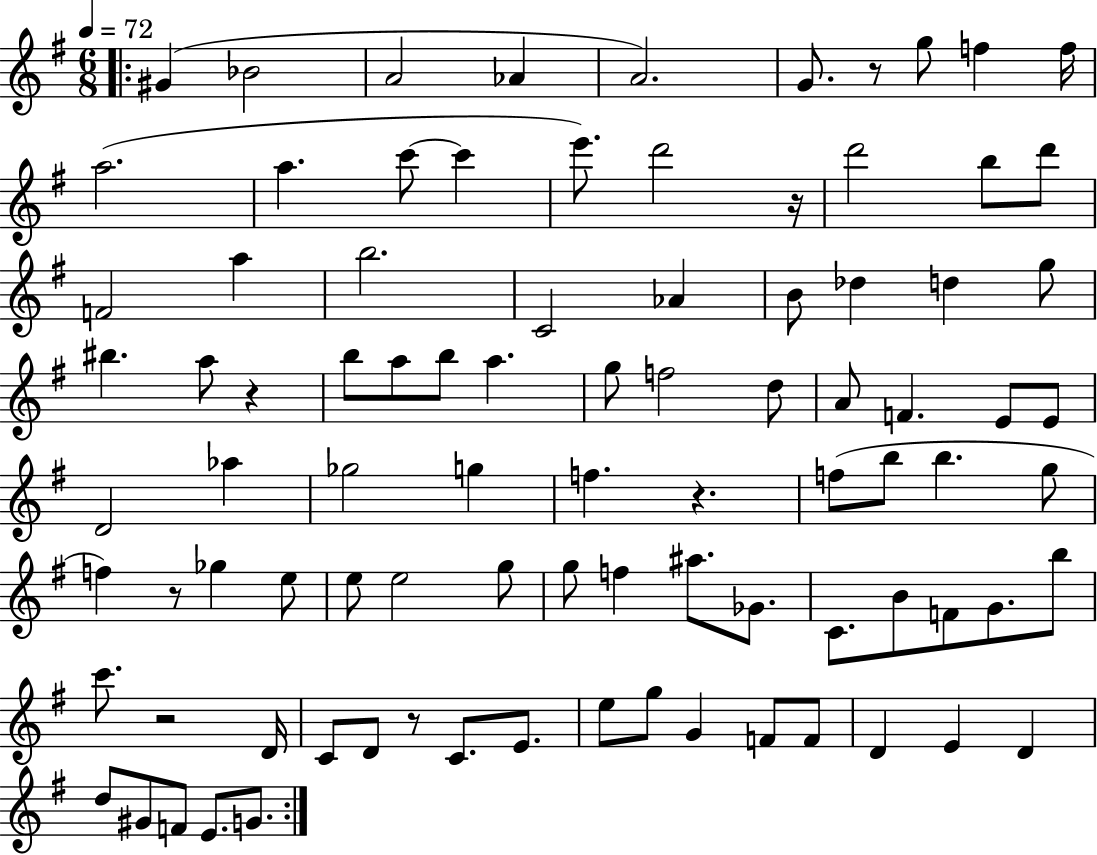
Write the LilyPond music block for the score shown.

{
  \clef treble
  \numericTimeSignature
  \time 6/8
  \key g \major
  \tempo 4 = 72
  \repeat volta 2 { \bar ".|:" gis'4( bes'2 | a'2 aes'4 | a'2.) | g'8. r8 g''8 f''4 f''16 | \break a''2.( | a''4. c'''8~ c'''4 | e'''8.) d'''2 r16 | d'''2 b''8 d'''8 | \break f'2 a''4 | b''2. | c'2 aes'4 | b'8 des''4 d''4 g''8 | \break bis''4. a''8 r4 | b''8 a''8 b''8 a''4. | g''8 f''2 d''8 | a'8 f'4. e'8 e'8 | \break d'2 aes''4 | ges''2 g''4 | f''4. r4. | f''8( b''8 b''4. g''8 | \break f''4) r8 ges''4 e''8 | e''8 e''2 g''8 | g''8 f''4 ais''8. ges'8. | c'8. b'8 f'8 g'8. b''8 | \break c'''8. r2 d'16 | c'8 d'8 r8 c'8. e'8. | e''8 g''8 g'4 f'8 f'8 | d'4 e'4 d'4 | \break d''8 gis'8 f'8 e'8. g'8. | }
}